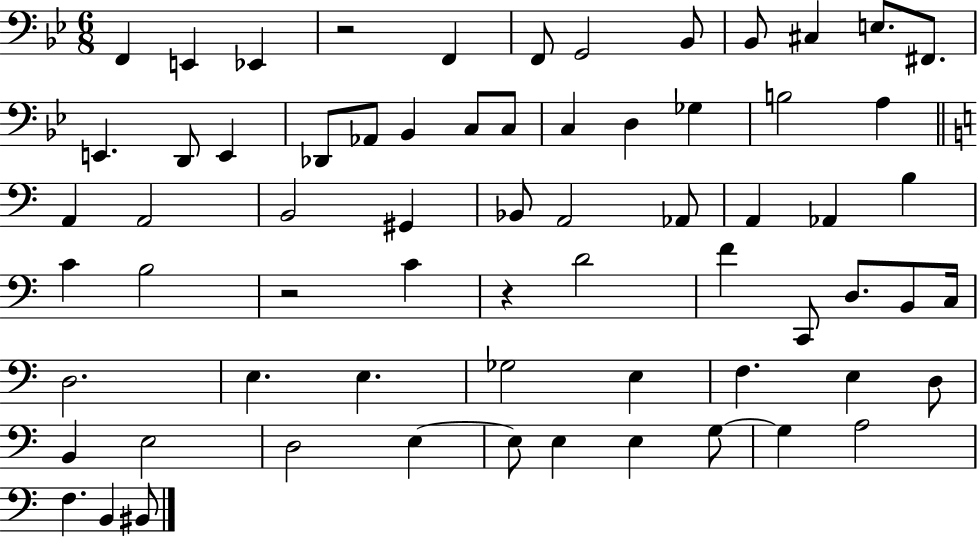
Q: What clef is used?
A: bass